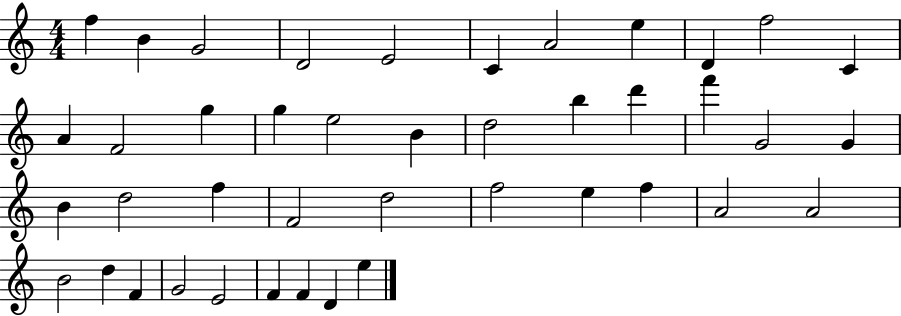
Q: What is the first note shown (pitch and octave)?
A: F5